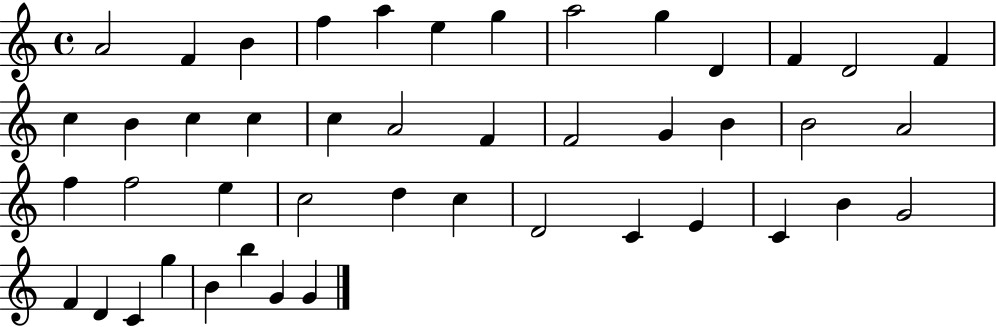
X:1
T:
M:C
L:1/8
K:C
A4 F2 B2 | f2 a2 e2 g2 | a4 g2 D2 | F2 D4 F2 |
c2 B2 c2 c2 | c2 A4 F2 | F4 G2 B2 | B4 A4 |
f2 f4 e2 | c4 d2 c2 | D4 C2 E2 | C2 B2 G4 |
F2 D2 C2 g2 | B2 b2 G2 G2 |]